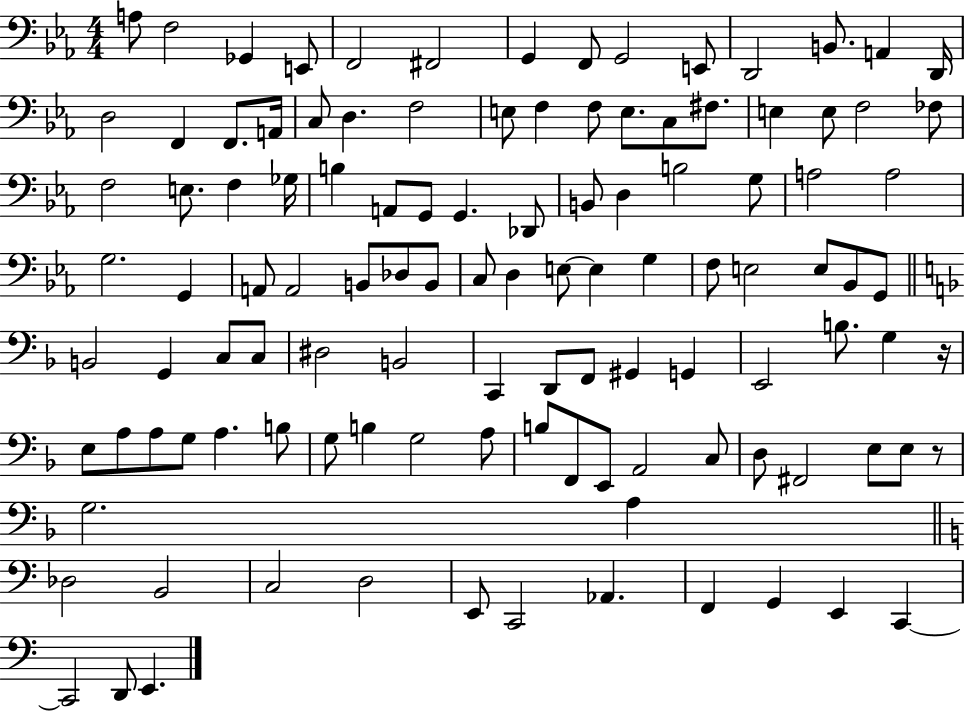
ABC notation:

X:1
T:
M:4/4
L:1/8
K:Eb clef=bass
=A, F,4 _G,,2 =E,, | F,,4 ^F,,4 | G,,2 F,, G,,4 =E,, | D,,4 =B,,3/2 =A,,2 D,,/2 |
D,4 F,,2 F,,3/2 =A,,/2 | C, D,3 F,4 | =E, F,2 F, =E,3/2 C, ^F,3/2 | =E,2 =E, F,4 _F, |
F,4 =E,3/2 F,2 _G,/2 | =B,2 =A,, G,, G,,3 _D,, | =B,, D,2 =B,4 G, | =A,4 =A,4 |
G,6 G,,2 | =A,, =A,,4 =B,, _D, =B,, | C, D,2 =E,- =E,2 G,2 | F, =E,4 =E, B,, G,, ||
K:F clef=bass
=B,,4 G,,2 C, C, | ^D,4 =B,,4 | C,,2 D,, F,, ^G,,2 =G,,2 | E,,4 =B,3/2 G,2 z/2 |
E, A, A, G, A,3 =B, | G, =B,2 G,4 A, | =B, F,, E,, A,,4 C, | D, ^F,,4 E, E, z |
G,6 A,2 ||
K:C clef=bass
_D,4 B,,4 | C,4 D,4 | E,, C,,4 _A,,3 | F,,2 G,,2 E,,2 C,,2- |
C,,4 D,, E,,3 |]